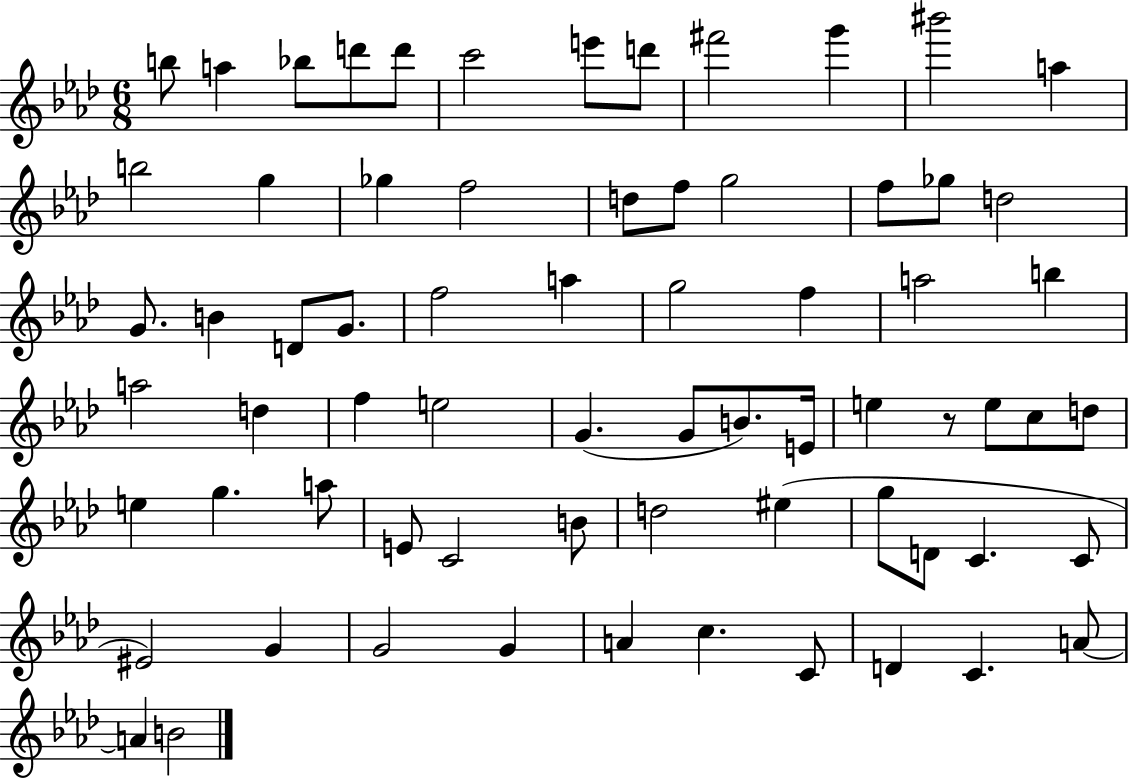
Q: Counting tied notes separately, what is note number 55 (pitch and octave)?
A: C4